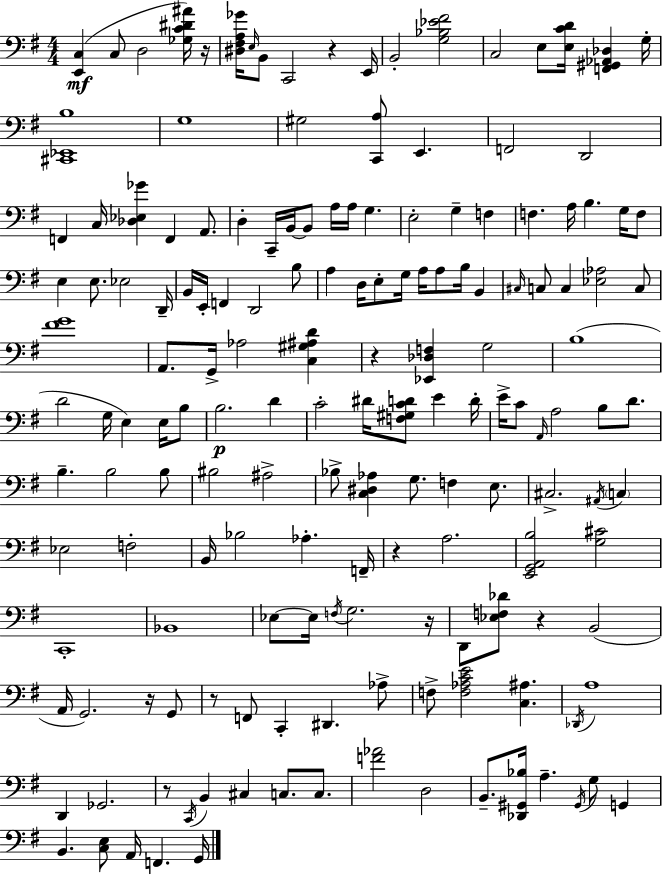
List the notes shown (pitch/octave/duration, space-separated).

[E2,C3]/q C3/e D3/h [Gb3,C4,D#4,A#4]/s R/s [D#3,F#3,A3,Gb4]/s {E3/s} B2/e C2/h R/q E2/s B2/h [G3,Bb3,Eb4,F#4]/h C3/h E3/e [E3,C4,D4]/s [F2,G#2,Ab2,Db3]/q G3/s [C#2,Eb2,B3]/w G3/w G#3/h [C2,A3]/e E2/q. F2/h D2/h F2/q C3/s [Db3,Eb3,Gb4]/q F2/q A2/e. D3/q C2/s B2/s B2/e A3/s A3/s G3/q. E3/h G3/q F3/q F3/q. A3/s B3/q. G3/s F3/e E3/q E3/e. Eb3/h D2/s B2/s E2/s F2/q D2/h B3/e A3/q D3/s E3/e G3/s A3/s A3/e B3/s B2/q {C#3/s} C3/e C3/q [Eb3,Ab3]/h C3/e [F#4,G4]/w A2/e. G2/s Ab3/h [C3,G#3,A#3,D4]/q R/q [Eb2,Db3,F3]/q G3/h B3/w D4/h G3/s E3/q E3/s B3/e B3/h. D4/q C4/h D#4/s [F3,G#3,C4,D4]/e E4/q D4/s E4/s C4/e {A2/s} A3/h B3/e D4/e. B3/q. B3/h B3/e B#3/h A#3/h Bb3/e [C3,D#3,Ab3]/q G3/e. F3/q E3/e. C#3/h. {A#2/s} C3/q Eb3/h F3/h B2/s Bb3/h Ab3/q. F2/s R/q A3/h. [E2,G2,A2,B3]/h [G3,C#4]/h C2/w Bb2/w Eb3/e Eb3/s {F3/s} G3/h. R/s D2/e [Eb3,F3,Db4]/e R/q B2/h A2/s G2/h. R/s G2/e R/e F2/e C2/q D#2/q. Ab3/e F3/e [F3,Ab3,C4,E4]/h [C3,A#3]/q. {Db2/s} A3/w D2/q Gb2/h. R/e {C2/s} B2/q C#3/q C3/e. C3/e. [F4,Ab4]/h D3/h B2/e. [Db2,G#2,Bb3]/s A3/q. {G#2/s} G3/e G2/q B2/q. [C3,E3]/e A2/s F2/q. G2/s